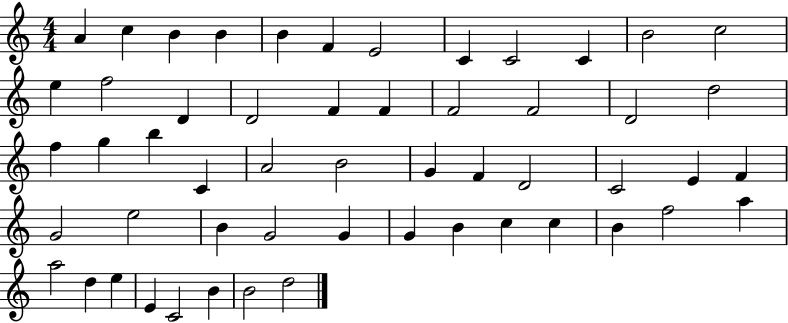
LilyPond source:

{
  \clef treble
  \numericTimeSignature
  \time 4/4
  \key c \major
  a'4 c''4 b'4 b'4 | b'4 f'4 e'2 | c'4 c'2 c'4 | b'2 c''2 | \break e''4 f''2 d'4 | d'2 f'4 f'4 | f'2 f'2 | d'2 d''2 | \break f''4 g''4 b''4 c'4 | a'2 b'2 | g'4 f'4 d'2 | c'2 e'4 f'4 | \break g'2 e''2 | b'4 g'2 g'4 | g'4 b'4 c''4 c''4 | b'4 f''2 a''4 | \break a''2 d''4 e''4 | e'4 c'2 b'4 | b'2 d''2 | \bar "|."
}